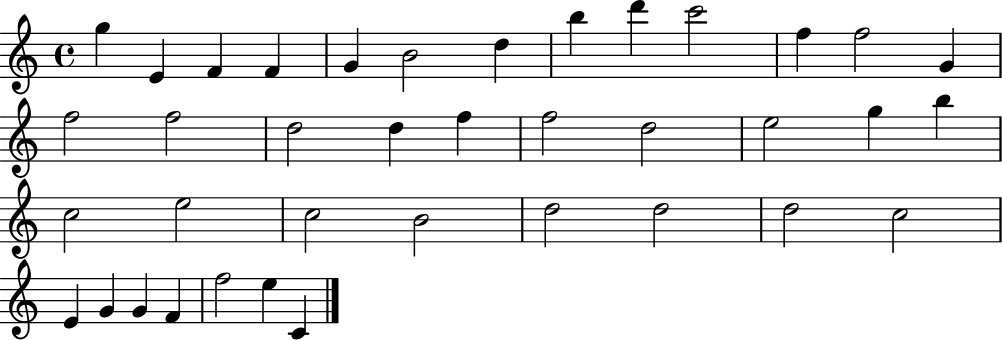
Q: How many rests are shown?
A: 0